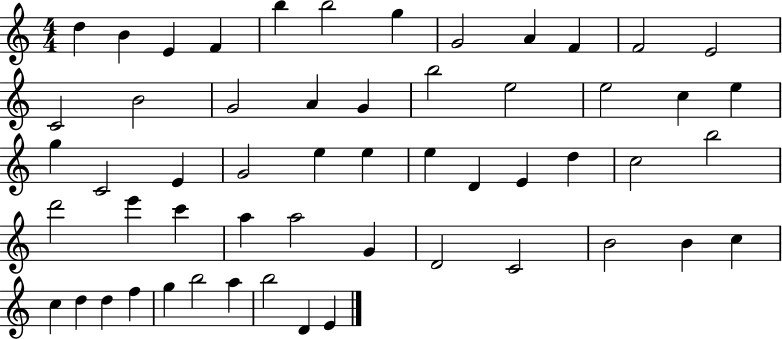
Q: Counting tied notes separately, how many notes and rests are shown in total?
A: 55